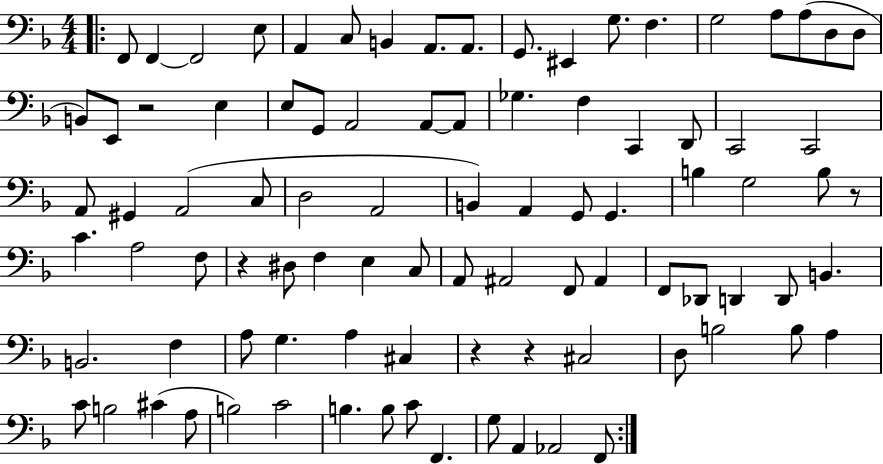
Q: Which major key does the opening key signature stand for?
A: F major